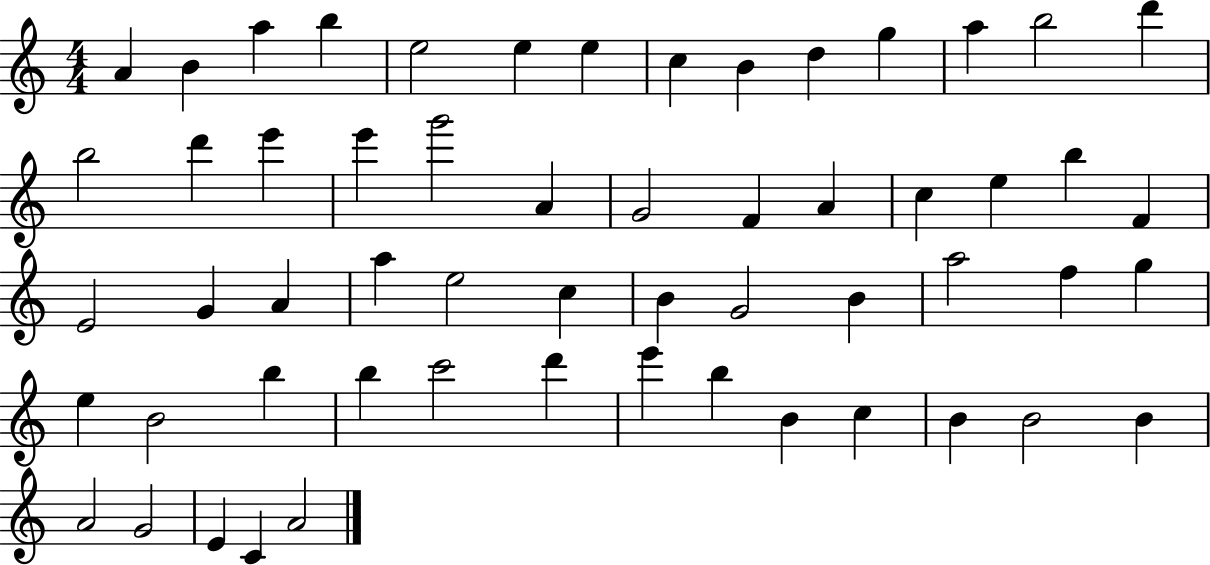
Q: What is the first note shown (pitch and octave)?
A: A4